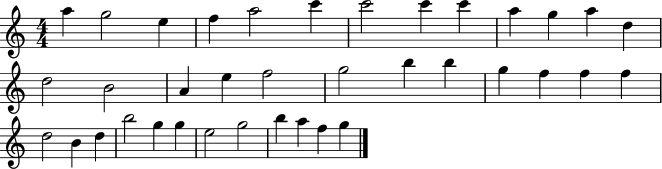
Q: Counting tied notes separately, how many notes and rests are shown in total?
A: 37